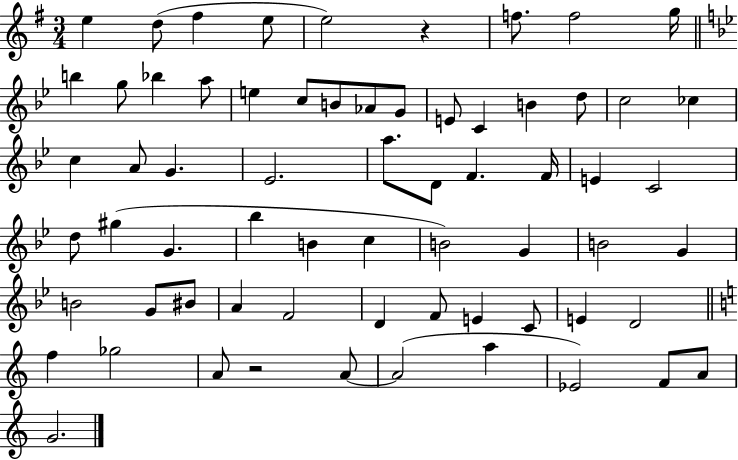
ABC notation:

X:1
T:
M:3/4
L:1/8
K:G
e2 (d f2 e | e4) z2 | =f3/2 =f4 g/2 ||
K:Gm
=b2 g _b2 a | =e2 c =B _A G | =E C2 =B2 d | c4 _c2 |
c2 A G3 | E6 | a3/2 D F3 F/2 | =E2 C4 |
d (^g2 =G3 | b2 =B2 c2 | =B4) G2 | =B4 G2 |
=B4 G ^B | A2 F4 | D2 F =E2 C | =E2 D4 ||
K:C
f2 _g4 | A z4 A- | (A4 a2 | _E4) F A |
G6 |]